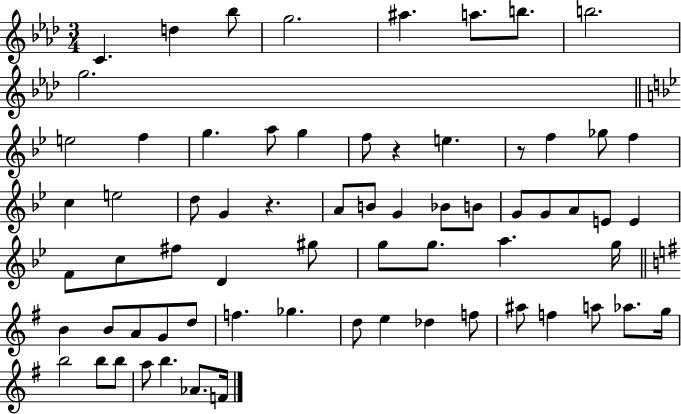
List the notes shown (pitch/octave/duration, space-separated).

C4/q. D5/q Bb5/e G5/h. A#5/q. A5/e. B5/e. B5/h. G5/h. E5/h F5/q G5/q. A5/e G5/q F5/e R/q E5/q. R/e F5/q Gb5/e F5/q C5/q E5/h D5/e G4/q R/q. A4/e B4/e G4/q Bb4/e B4/e G4/e G4/e A4/e E4/e E4/q F4/e C5/e F#5/e D4/q G#5/e G5/e G5/e. A5/q. G5/s B4/q B4/e A4/e G4/e D5/e F5/q. Gb5/q. D5/e E5/q Db5/q F5/e A#5/e F5/q A5/e Ab5/e. G5/s B5/h B5/e B5/e A5/e B5/q. Ab4/e. F4/s